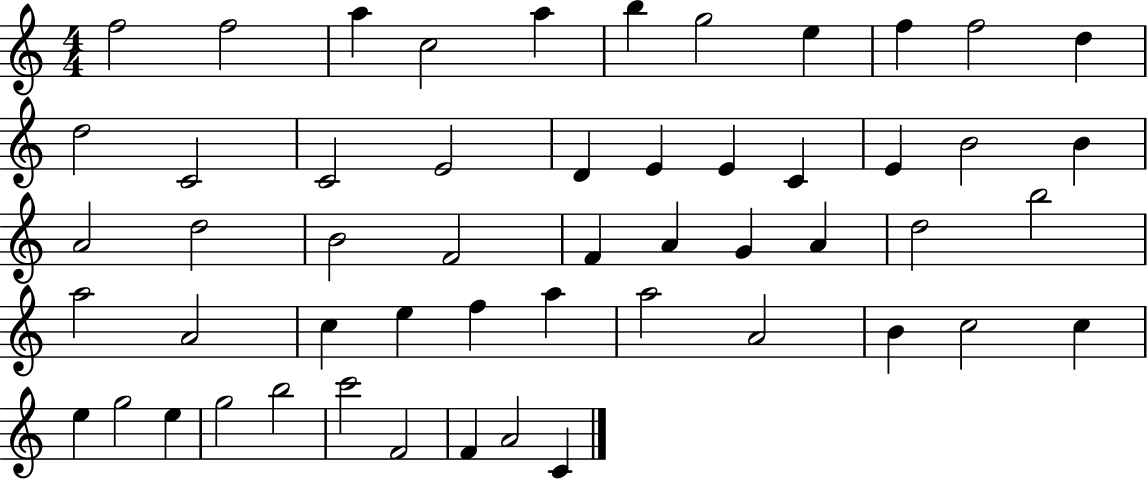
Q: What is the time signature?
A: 4/4